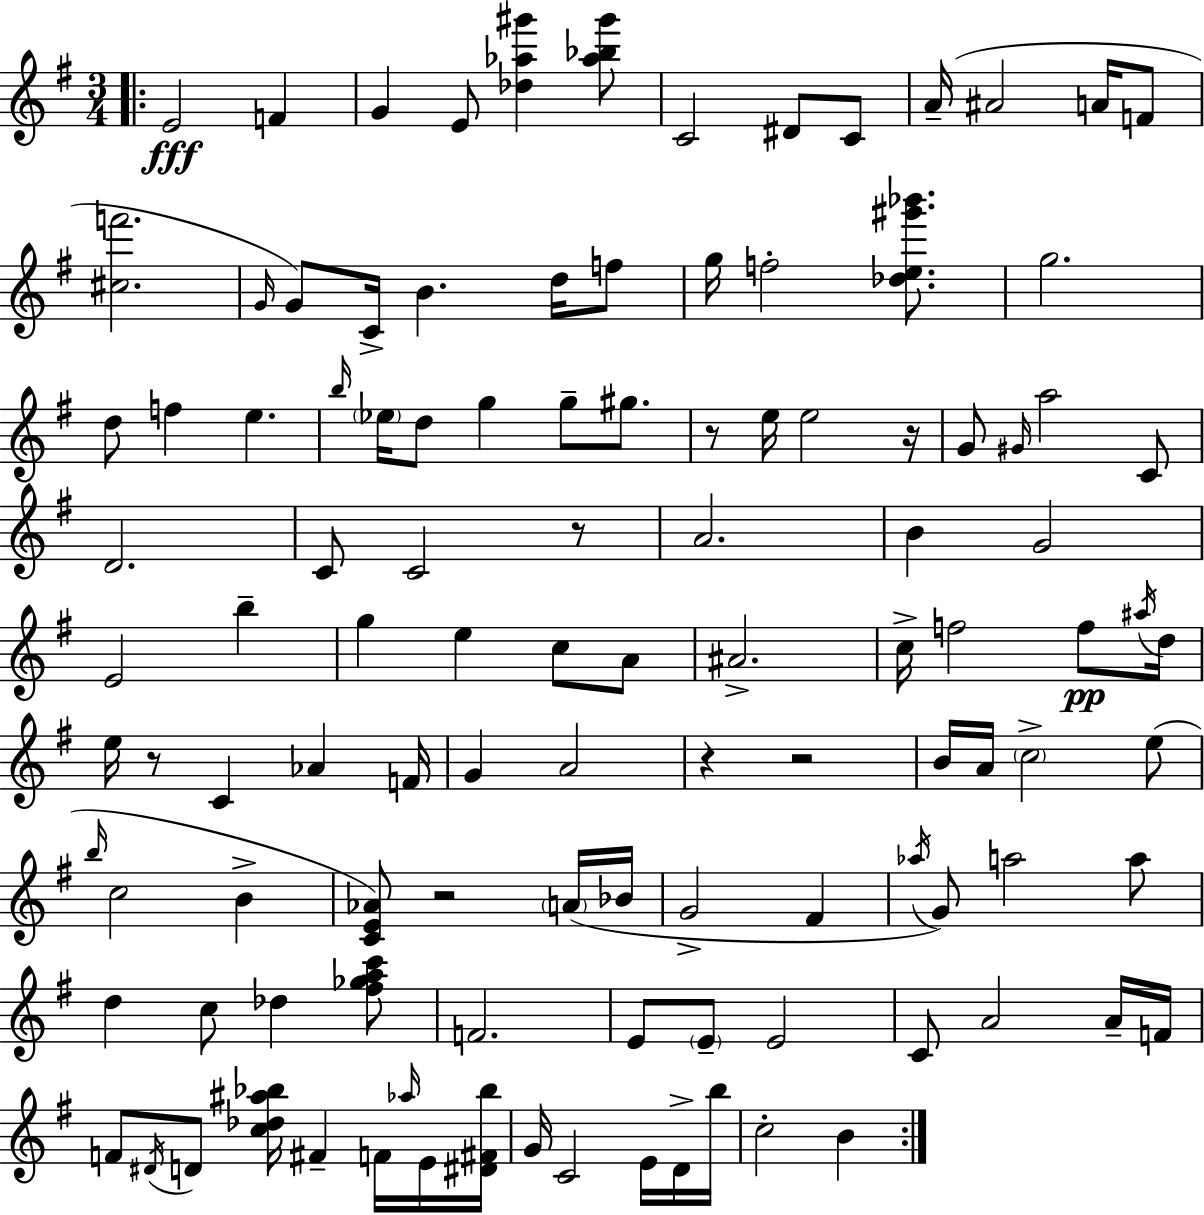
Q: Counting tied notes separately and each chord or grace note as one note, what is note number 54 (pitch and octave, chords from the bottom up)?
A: F5